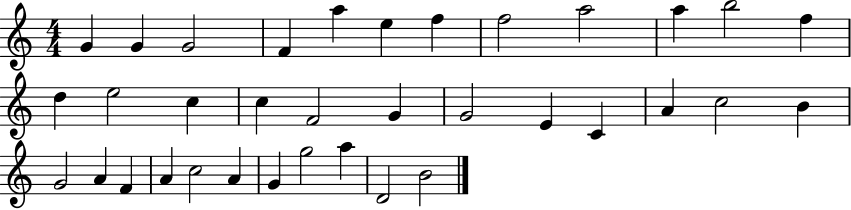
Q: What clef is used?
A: treble